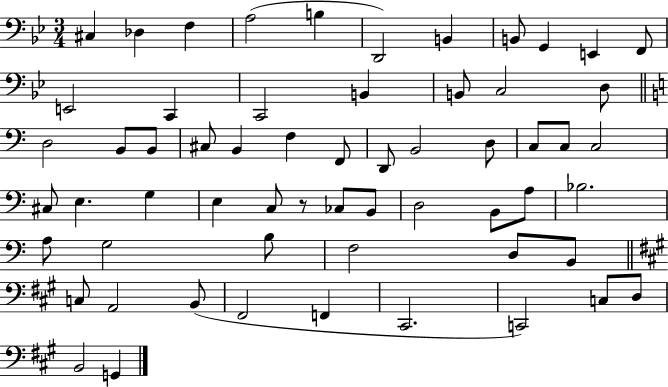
C#3/q Db3/q F3/q A3/h B3/q D2/h B2/q B2/e G2/q E2/q F2/e E2/h C2/q C2/h B2/q B2/e C3/h D3/e D3/h B2/e B2/e C#3/e B2/q F3/q F2/e D2/e B2/h D3/e C3/e C3/e C3/h C#3/e E3/q. G3/q E3/q C3/e R/e Cb3/e B2/e D3/h B2/e A3/e Bb3/h. A3/e G3/h B3/e F3/h D3/e B2/e C3/e A2/h B2/e F#2/h F2/q C#2/h. C2/h C3/e D3/e B2/h G2/q